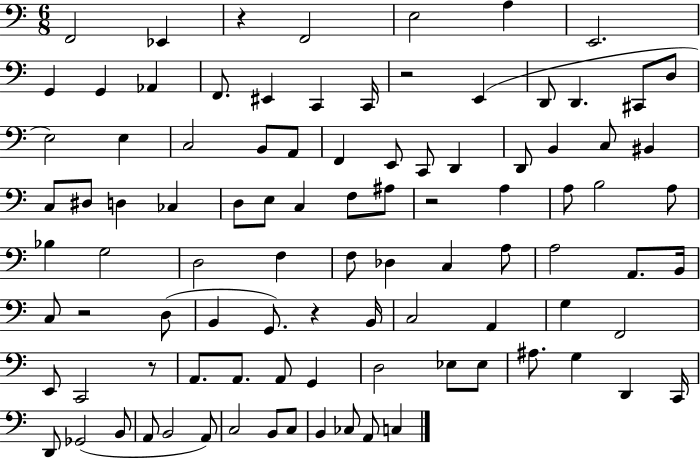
F2/h Eb2/q R/q F2/h E3/h A3/q E2/h. G2/q G2/q Ab2/q F2/e. E#2/q C2/q C2/s R/h E2/q D2/e D2/q. C#2/e D3/e E3/h E3/q C3/h B2/e A2/e F2/q E2/e C2/e D2/q D2/e B2/q C3/e B#2/q C3/e D#3/e D3/q Cb3/q D3/e E3/e C3/q F3/e A#3/e R/h A3/q A3/e B3/h A3/e Bb3/q G3/h D3/h F3/q F3/e Db3/q C3/q A3/e A3/h A2/e. B2/s C3/e R/h D3/e B2/q G2/e. R/q B2/s C3/h A2/q G3/q F2/h E2/e C2/h R/e A2/e. A2/e. A2/e G2/q D3/h Eb3/e Eb3/e A#3/e. G3/q D2/q C2/s D2/e Gb2/h B2/e A2/e B2/h A2/e C3/h B2/e C3/e B2/q Cb3/e A2/e C3/q